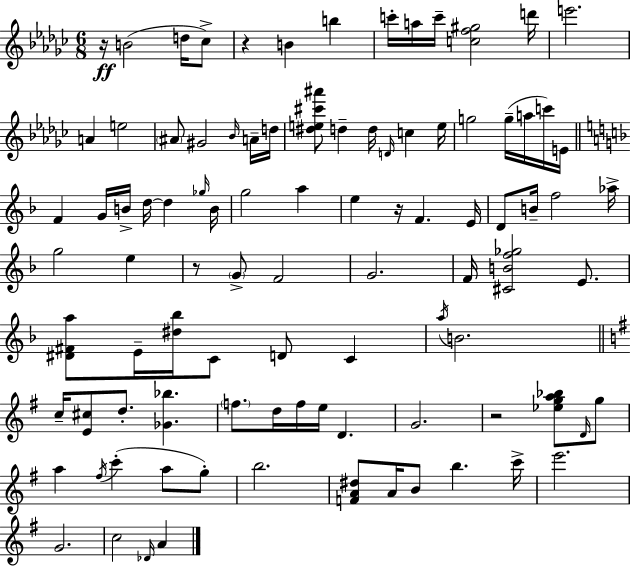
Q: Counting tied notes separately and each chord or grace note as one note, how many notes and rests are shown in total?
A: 95